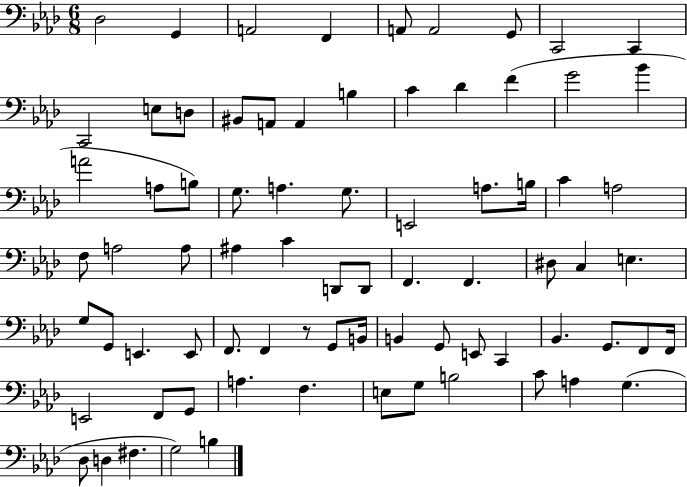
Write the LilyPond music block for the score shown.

{
  \clef bass
  \numericTimeSignature
  \time 6/8
  \key aes \major
  des2 g,4 | a,2 f,4 | a,8 a,2 g,8 | c,2 c,4 | \break c,2 e8 d8 | bis,8 a,8 a,4 b4 | c'4 des'4 f'4( | g'2 bes'4 | \break a'2 a8 b8) | g8. a4. g8. | e,2 a8. b16 | c'4 a2 | \break f8 a2 a8 | ais4 c'4 d,8 d,8 | f,4. f,4. | dis8 c4 e4. | \break g8 g,8 e,4. e,8 | f,8. f,4 r8 g,8 b,16 | b,4 g,8 e,8 c,4 | bes,4. g,8. f,8 f,16 | \break e,2 f,8 g,8 | a4. f4. | e8 g8 b2 | c'8 a4 g4.( | \break des8 d4 fis4. | g2) b4 | \bar "|."
}